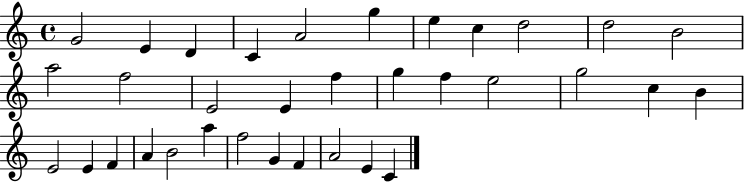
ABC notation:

X:1
T:
M:C
L:1/8
K:C
G4 E2 D2 | C2 A4 g2 | e2 c2 d4 | d4 B4 |
a4 f4 | E4 E2 f2 | g2 f2 e4 | g4 c2 B2 |
E4 E2 F2 | A2 B4 a2 | f4 G2 F2 | A4 E2 C2 |]